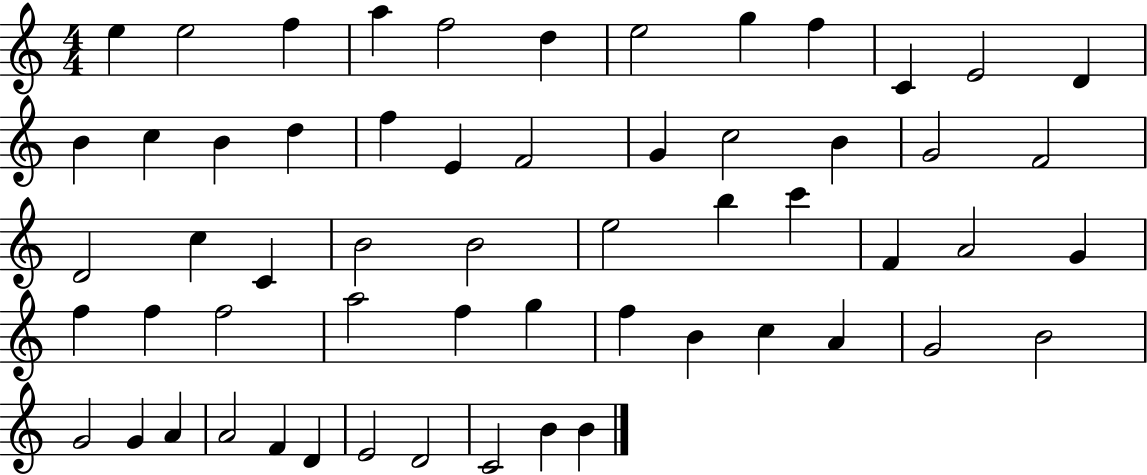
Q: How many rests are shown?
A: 0